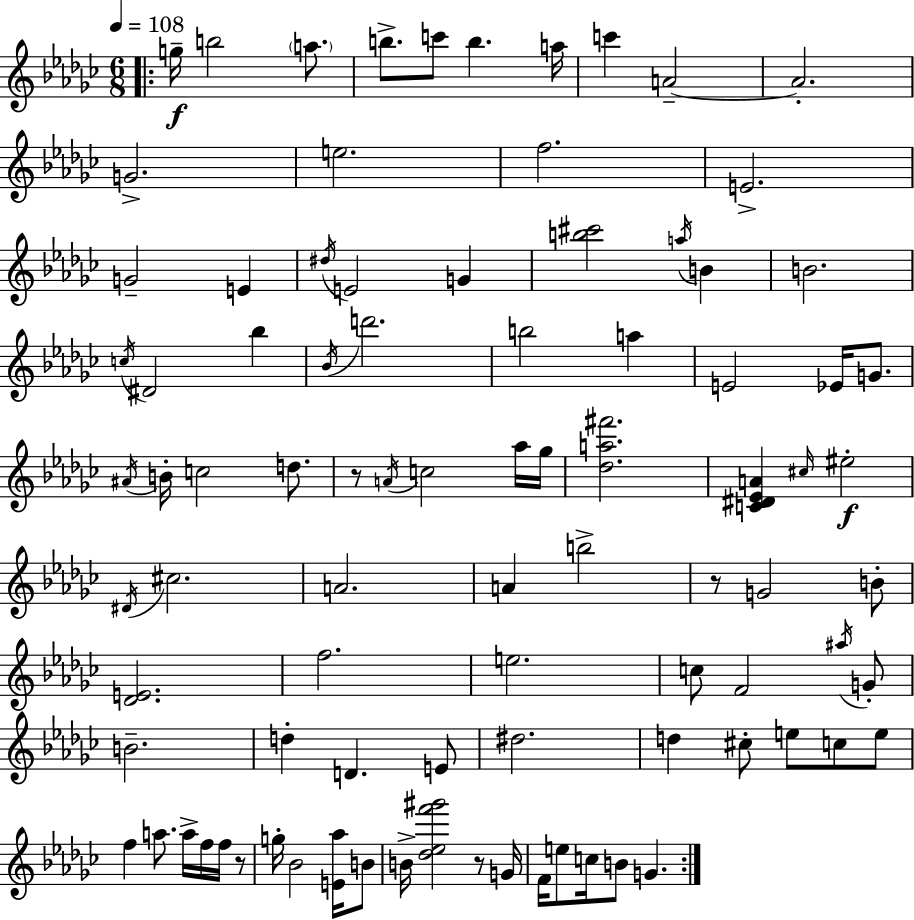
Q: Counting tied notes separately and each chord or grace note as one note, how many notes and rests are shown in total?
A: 90